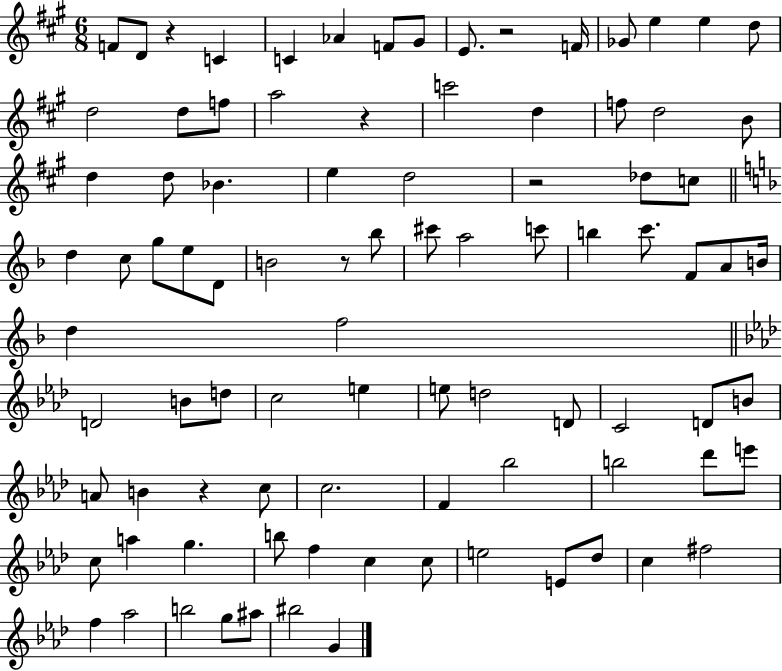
{
  \clef treble
  \numericTimeSignature
  \time 6/8
  \key a \major
  f'8 d'8 r4 c'4 | c'4 aes'4 f'8 gis'8 | e'8. r2 f'16 | ges'8 e''4 e''4 d''8 | \break d''2 d''8 f''8 | a''2 r4 | c'''2 d''4 | f''8 d''2 b'8 | \break d''4 d''8 bes'4. | e''4 d''2 | r2 des''8 c''8 | \bar "||" \break \key d \minor d''4 c''8 g''8 e''8 d'8 | b'2 r8 bes''8 | cis'''8 a''2 c'''8 | b''4 c'''8. f'8 a'8 b'16 | \break d''4 f''2 | \bar "||" \break \key aes \major d'2 b'8 d''8 | c''2 e''4 | e''8 d''2 d'8 | c'2 d'8 b'8 | \break a'8 b'4 r4 c''8 | c''2. | f'4 bes''2 | b''2 des'''8 e'''8 | \break c''8 a''4 g''4. | b''8 f''4 c''4 c''8 | e''2 e'8 des''8 | c''4 fis''2 | \break f''4 aes''2 | b''2 g''8 ais''8 | bis''2 g'4 | \bar "|."
}